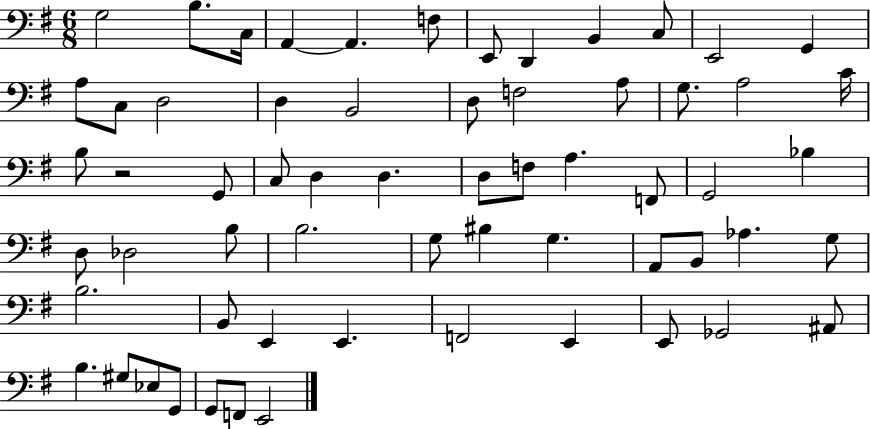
{
  \clef bass
  \numericTimeSignature
  \time 6/8
  \key g \major
  g2 b8. c16 | a,4~ a,4. f8 | e,8 d,4 b,4 c8 | e,2 g,4 | \break a8 c8 d2 | d4 b,2 | d8 f2 a8 | g8. a2 c'16 | \break b8 r2 g,8 | c8 d4 d4. | d8 f8 a4. f,8 | g,2 bes4 | \break d8 des2 b8 | b2. | g8 bis4 g4. | a,8 b,8 aes4. g8 | \break b2. | b,8 e,4 e,4. | f,2 e,4 | e,8 ges,2 ais,8 | \break b4. gis8 ees8 g,8 | g,8 f,8 e,2 | \bar "|."
}